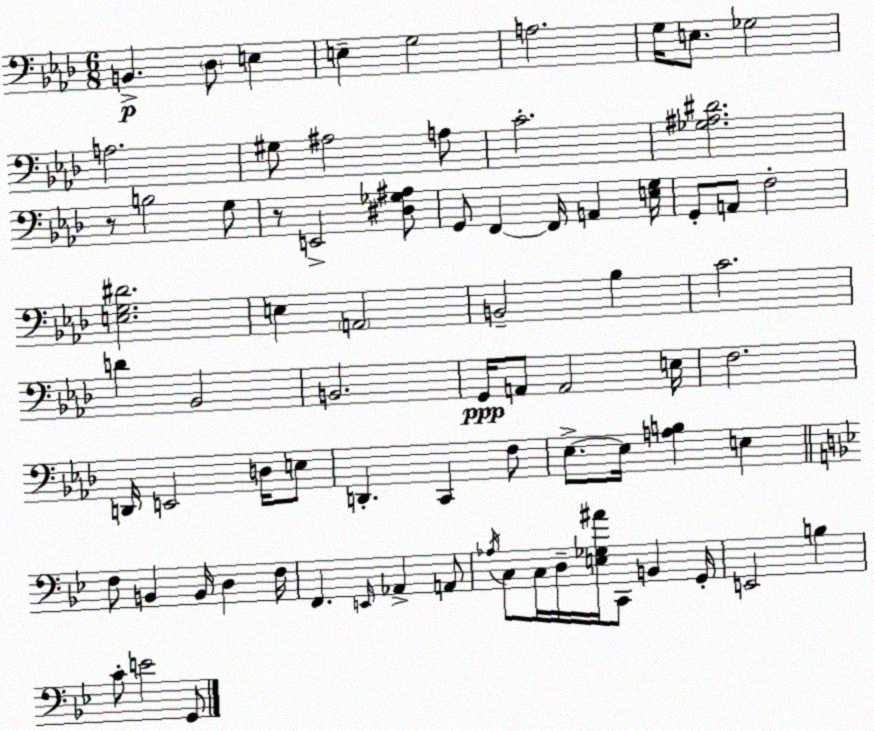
X:1
T:
M:6/8
L:1/8
K:Ab clef=bass
!p!!accent!=B,,3 D, =E,2 | !tenuto!=E,2 G,4 | =A,6 | G,/2 =E,3/2 _G,4 |
=A,6 | ^G, ^A,4 =A, | .C6 | [_G,^A,^D]6 |
z =B,4 G, | z !accent!=E,,4 [^D,_G,^A,] | G,, F,,2- F,,/2 =A,,2 [=E,G,]/2 | .G,, =A,, .F,4 |
[=E,G,^D]6 | =E,2 =A,,4 | !tenuto!=B,,4 _B,2 | C6 |
=D2 B,,4 | =B,,6 | !ppp!G,,/2 =A,, =A,,4 =E,/2 | F,6 |
=D,,/2 =E,,4 =D,/2 =E, | .=D,,3 C,,2 F, | !accent!E,3/2- E,/2 [=A,=B,]2 =E,2 ||
K:Bb clef=bass
F, =B,,2 =B,,/2 D,2 F,/2 | F,,3 {=E,,/2} !accent!_A,,2 =A,, | {/_A,/2} C, C,/2 !tenuto!D,/2 [=E,_G,^A]/2 C,, =B,,2 .=G,,/2 | =E,,4 =B,2 |
.C =E4 G,, |]